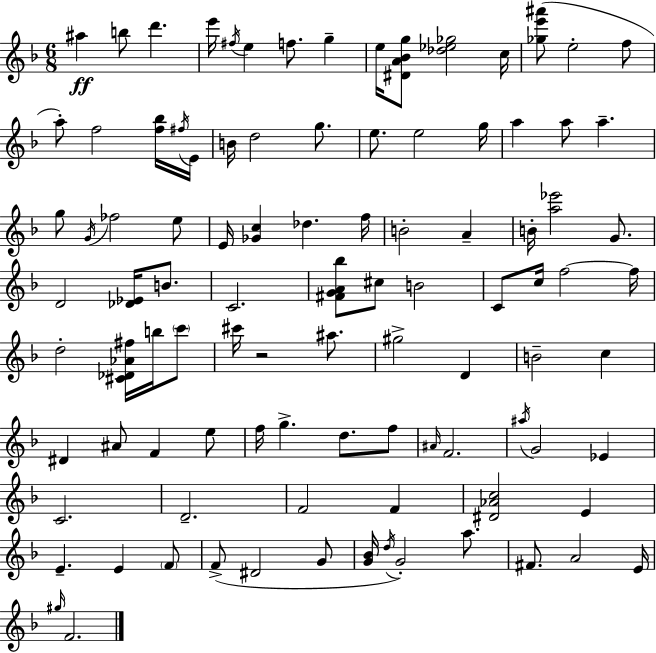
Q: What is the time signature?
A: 6/8